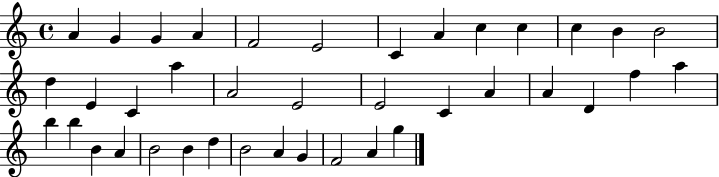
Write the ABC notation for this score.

X:1
T:
M:C
L:1/8
K:C
A2 G2 G2 A2 | F4 E4 | C2 A2 c2 c2 | c2 B2 B4 |
d2 E2 C2 a2 | A4 E4 | E4 C2 A2 | A2 D2 f2 a2 |
b2 b2 B2 A2 | B4 B2 d2 | B4 A2 G2 | F4 A2 g2 |]